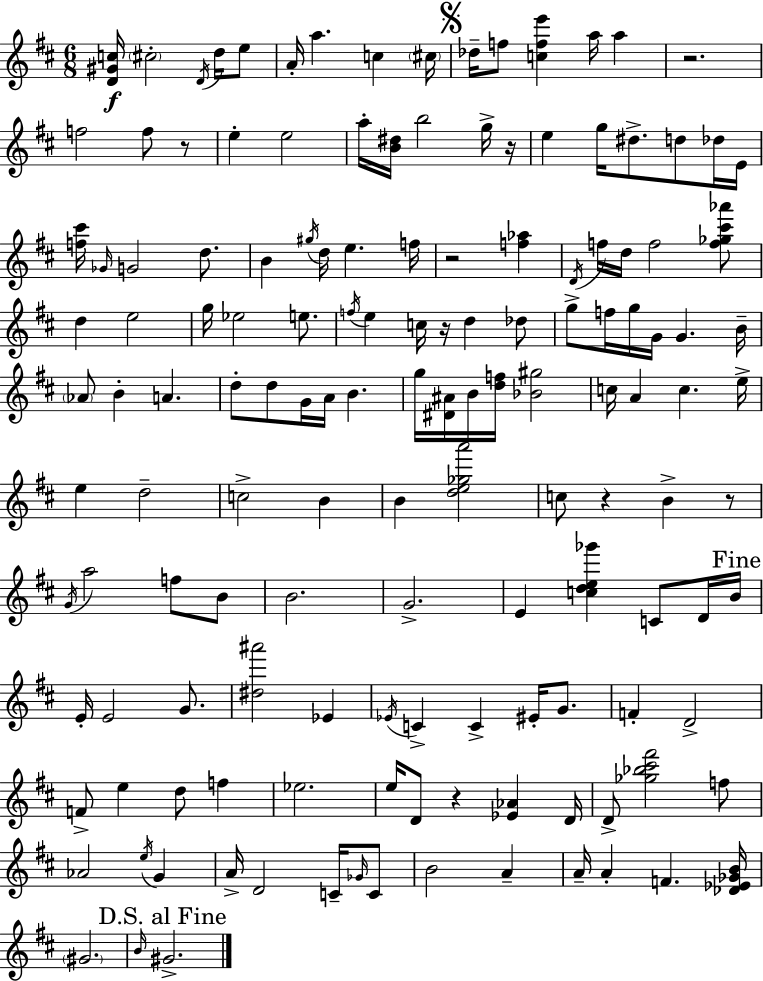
{
  \clef treble
  \numericTimeSignature
  \time 6/8
  \key d \major
  <d' gis' c''>16\f \parenthesize cis''2-. \acciaccatura { d'16 } d''16 e''8 | a'16-. a''4. c''4 \parenthesize cis''16 | \mark \markup { \musicglyph "scripts.segno" } des''16-- f''8 <c'' f'' e'''>4 a''16 a''4 | r2. | \break f''2 f''8 r8 | e''4-. e''2 | a''16-. <b' dis''>16 b''2 g''16-> r16 | e''4 g''16 dis''8.-> d''8 des''16 e'16 | \break <f'' cis'''>16 \grace { ges'16 } g'2 d''8. | b'4 \acciaccatura { gis''16 } d''16 e''4. f''16 | r2 <f'' aes''>4 | \acciaccatura { d'16 } f''16 d''16 f''2 <f'' ges'' cis''' aes'''>8 | \break d''4 e''2 | g''16 ees''2 e''8. | \acciaccatura { f''16 } e''4 c''16 r16 d''4 des''8 | g''8-> f''16 g''16 g'16 g'4. b'16-- | \break \parenthesize aes'8 b'4-. a'4. | d''8-. d''8 g'16 a'16 b'4. | g''16 <dis' ais'>16 b'16 <d'' f''>16 <bes' gis''>2 | c''16 a'4 c''4. e''16-> | \break e''4 d''2-- | c''2-> b'4 | b'4 <d'' e'' ges'' a'''>2 | c''8 r4 b'4-> r8 | \break \acciaccatura { g'16 } a''2 f''8 b'8 | b'2. | g'2.-> | e'4 <c'' d'' e'' ges'''>4 c'8 d'16 b'16 | \break \once \override Score.RehearsalMark.break-visibility = #begin-of-line-invisible \once \override Score.RehearsalMark.self-alignment-X = #RIGHT \mark "Fine" e'16-. e'2 g'8. | <dis'' ais'''>2 ees'4 | \acciaccatura { ees'16 } c'4-> c'4-> eis'16-. g'8. | f'4-. d'2-> | \break f'8-> e''4 d''8 f''4 | ees''2. | e''16 d'8 r4 <ees' aes'>4 d'16 | d'8-> <ges'' bes'' cis''' fis'''>2 f''8 | \break aes'2 \acciaccatura { e''16 } g'4 | a'16-> d'2 c'16-- \grace { ges'16 } c'8 | b'2 a'4-- | a'16-- a'4-. f'4. <des' ees' ges' b'>16 | \break \parenthesize gis'2. | \grace { b'16 } gis'2.-> | \once \override Score.RehearsalMark.break-visibility = #begin-of-line-invisible \once \override Score.RehearsalMark.self-alignment-X = #RIGHT \mark "D.S. al Fine" \bar "|."
}